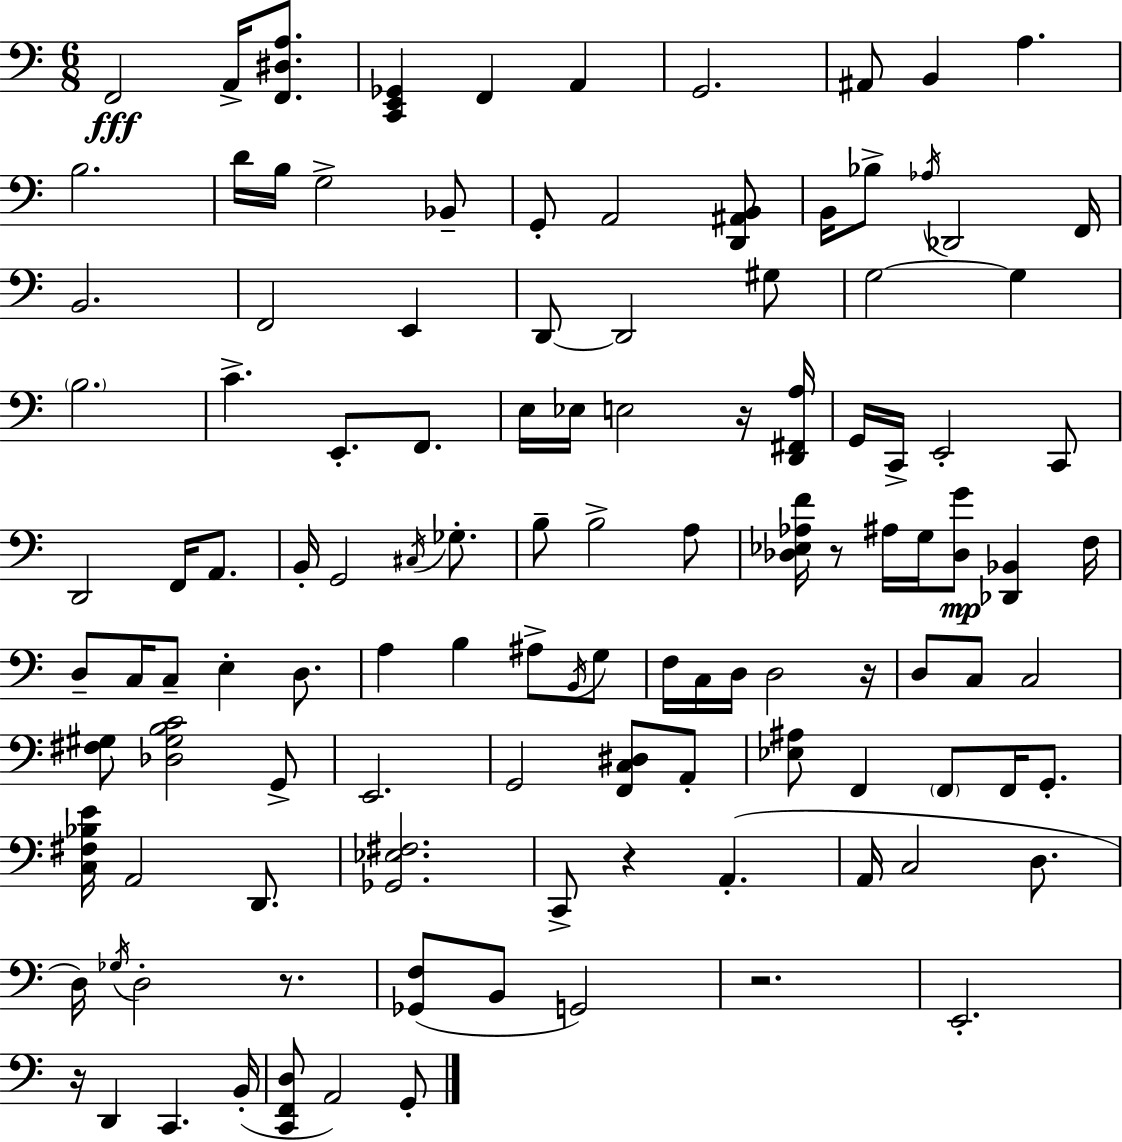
F2/h A2/s [F2,D#3,A3]/e. [C2,E2,Gb2]/q F2/q A2/q G2/h. A#2/e B2/q A3/q. B3/h. D4/s B3/s G3/h Bb2/e G2/e A2/h [D2,A#2,B2]/e B2/s Bb3/e {Ab3/s} Db2/h F2/s B2/h. F2/h E2/q D2/e D2/h G#3/e G3/h G3/q B3/h. C4/q. E2/e. F2/e. E3/s Eb3/s E3/h R/s [D2,F#2,A3]/s G2/s C2/s E2/h C2/e D2/h F2/s A2/e. B2/s G2/h {C#3/s} Gb3/e. B3/e B3/h A3/e [Db3,Eb3,Ab3,F4]/s R/e A#3/s G3/s [Db3,G4]/e [Db2,Bb2]/q F3/s D3/e C3/s C3/e E3/q D3/e. A3/q B3/q A#3/e {B2/s} G3/e F3/s C3/s D3/s D3/h R/s D3/e C3/e C3/h [F#3,G#3]/e [Db3,G#3,B3,C4]/h G2/e E2/h. G2/h [F2,C3,D#3]/e A2/e [Eb3,A#3]/e F2/q F2/e F2/s G2/e. [C3,F#3,Bb3,E4]/s A2/h D2/e. [Gb2,Eb3,F#3]/h. C2/e R/q A2/q. A2/s C3/h D3/e. D3/s {Gb3/s} D3/h R/e. [Gb2,F3]/e B2/e G2/h R/h. E2/h. R/s D2/q C2/q. B2/s [C2,F2,D3]/e A2/h G2/e